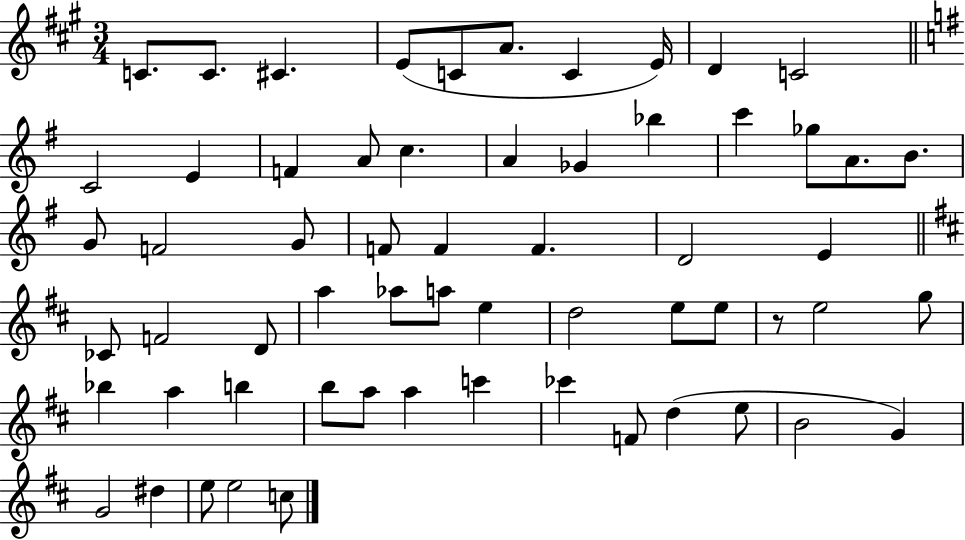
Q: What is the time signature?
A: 3/4